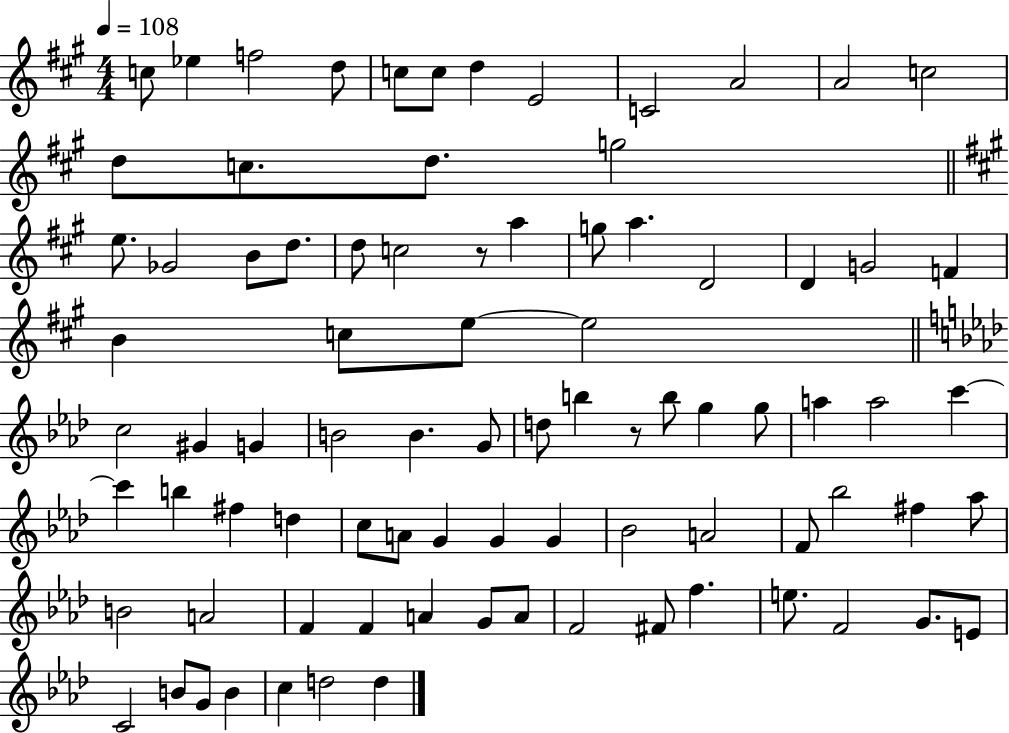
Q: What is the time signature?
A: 4/4